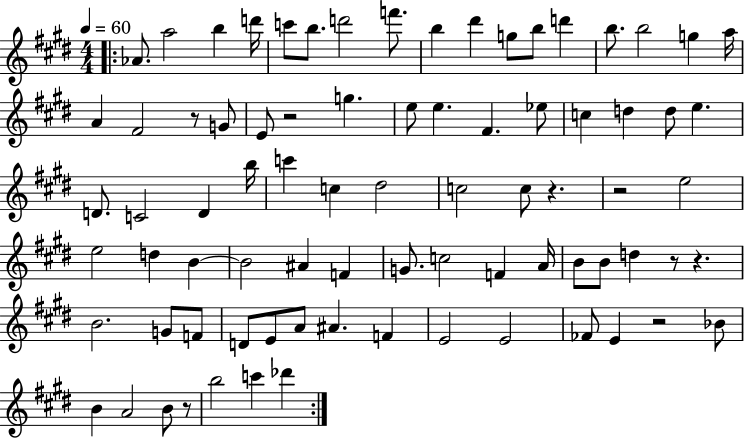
{
  \clef treble
  \numericTimeSignature
  \time 4/4
  \key e \major
  \tempo 4 = 60
  \repeat volta 2 { \bar ".|:" aes'8. a''2 b''4 d'''16 | c'''8 b''8. d'''2 f'''8. | b''4 dis'''4 g''8 b''8 d'''4 | b''8. b''2 g''4 a''16 | \break a'4 fis'2 r8 g'8 | e'8 r2 g''4. | e''8 e''4. fis'4. ees''8 | c''4 d''4 d''8 e''4. | \break d'8. c'2 d'4 b''16 | c'''4 c''4 dis''2 | c''2 c''8 r4. | r2 e''2 | \break e''2 d''4 b'4~ | b'2 ais'4 f'4 | g'8. c''2 f'4 a'16 | b'8 b'8 d''4 r8 r4. | \break b'2. g'8 f'8 | d'8 e'8 a'8 ais'4. f'4 | e'2 e'2 | fes'8 e'4 r2 bes'8 | \break b'4 a'2 b'8 r8 | b''2 c'''4 des'''4 | }
}